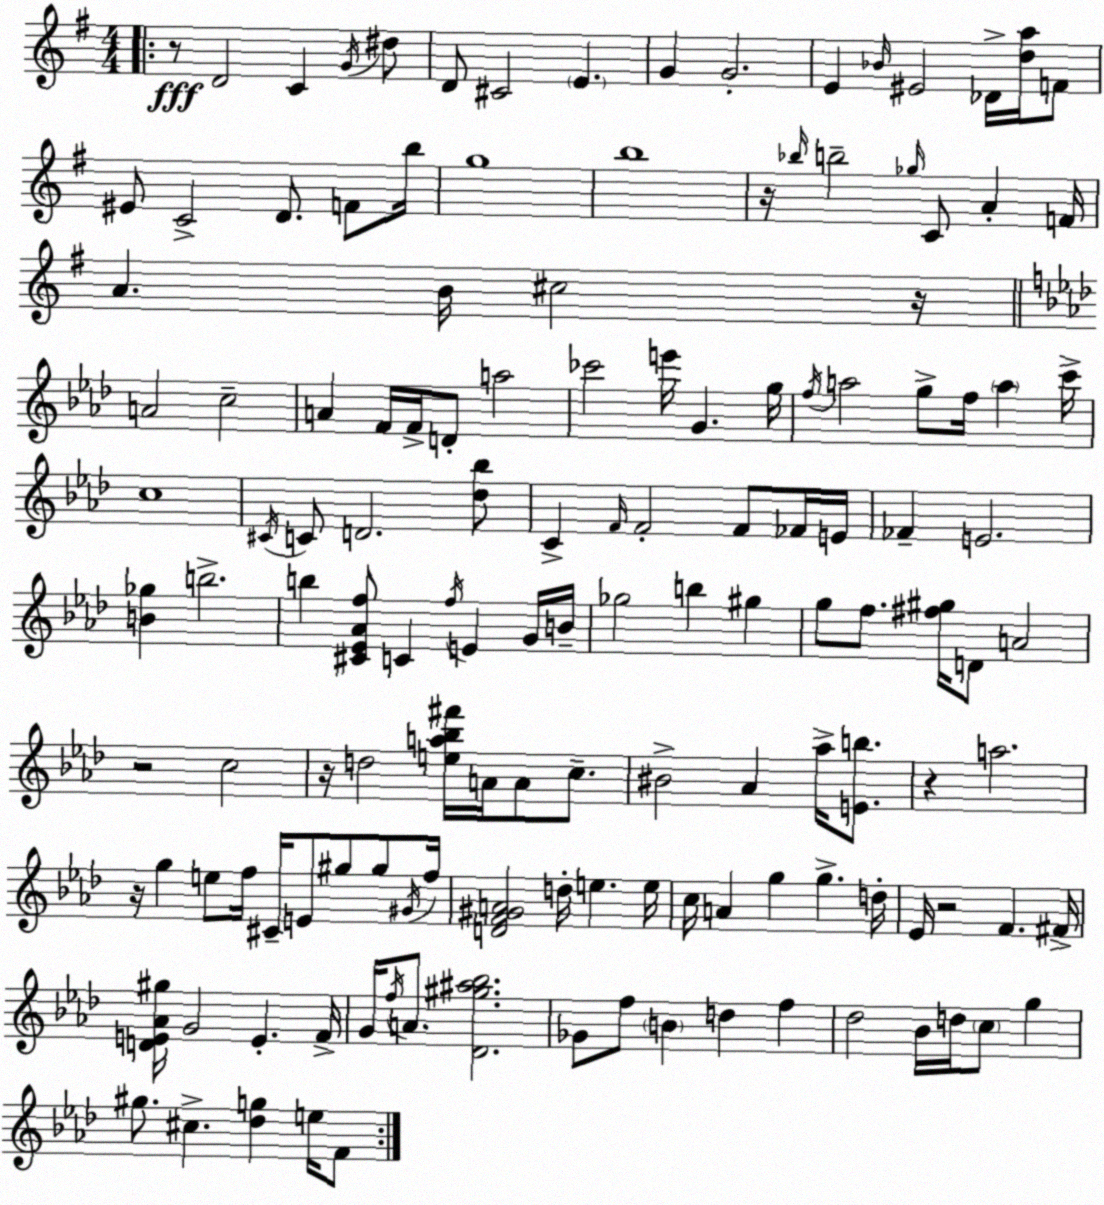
X:1
T:
M:4/4
L:1/8
K:Em
|: !fff!z D4 C2 {/G/2} ^d | D ^C4 E3 | G2 .G6 | E2 {_B/2} ^E4 !accent!_D/2 [=da]/2 =F |
^E !accent!C4 D3/2 =F b/2 | g8 | b8 | z/2 {_b/2} !tenuto!=b4 {_g/2} C .A2 =F/2 |
A3 B/2 ^c4 z/2 ||
K:Ab
=A4 !tenuto!c4 | =A2 F/2 !accent!F/2 .=D =a4 | _c'4 =e'/2 G3 g/2 | {/f/2} =a4 !accent!g f/2 =a2 !accent!c'/2 |
c8 | {/^C/2} =C =D6 [_db] | !accent!C2 {F/2} .F4 F _F/2 =E/2 | !tenuto!_F2 =E6 |
[=B_g]2 !accent!=b6 | =b2 [^CEAf] =C2 {/f/2} =E2 G/2 !tenuto!=B/2 | _g4 =b2 ^g2 | g f3/2 [^f^g]/2 =D =A4 |
z4 c4 | z/2 =d4 [=e=ab^f']/2 =A/2 =A !tenuto!c3/2 | !accent!^B4 A2 !accent!a/2 [=E=b]3/2 | z2 =a6 |
z/2 g2 =e f/2 !tenuto!^C/2 =E ^g ^g {/^G/2} f/2 | [=DF^G=A]4 .=d/2 =e3 =e/2 | c/2 =A2 g2 !accent!g3 .=d/2 | E/2 z4 F3 !accent!^F/2 |
[=D=EA^g]/2 =G4 .=E3 !accent!F/2 | G/2 {/f/2} =A3/2 [D^g^ab]6 | _G f =B2 =d2 f2 | d4 B/2 =d/2 c g2 |
^g3/2 !accent!^c3 [d=g]2 =e/2 F :|